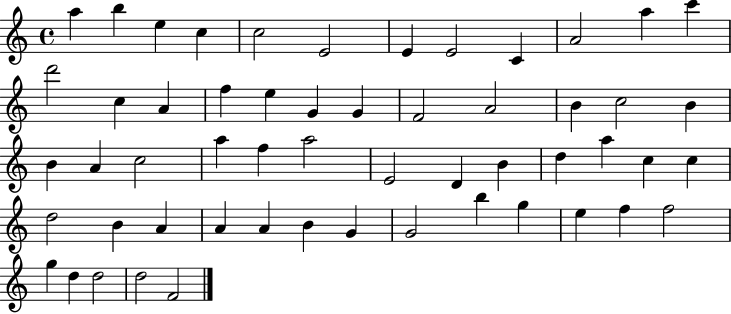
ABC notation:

X:1
T:
M:C
L:1/8
K:C
a2 b2 e2 c2 | c4 E4 | E2 E4 C2 | A4 a2 c'2 |
d'4 c2 A2 | f2 e2 G2 G2 | F4 A4 | B2 c4 B2 |
B2 A2 c4 | a2 f2 a4 | E4 D2 B2 | d2 a2 c2 c2 |
d4 B2 A2 | A2 A2 B2 G2 | G4 b2 g2 | e2 f2 f4 |
g2 d2 d4 | d4 F4 |]